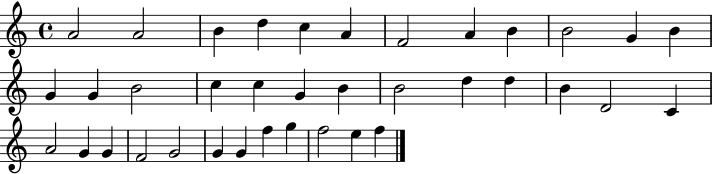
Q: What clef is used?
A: treble